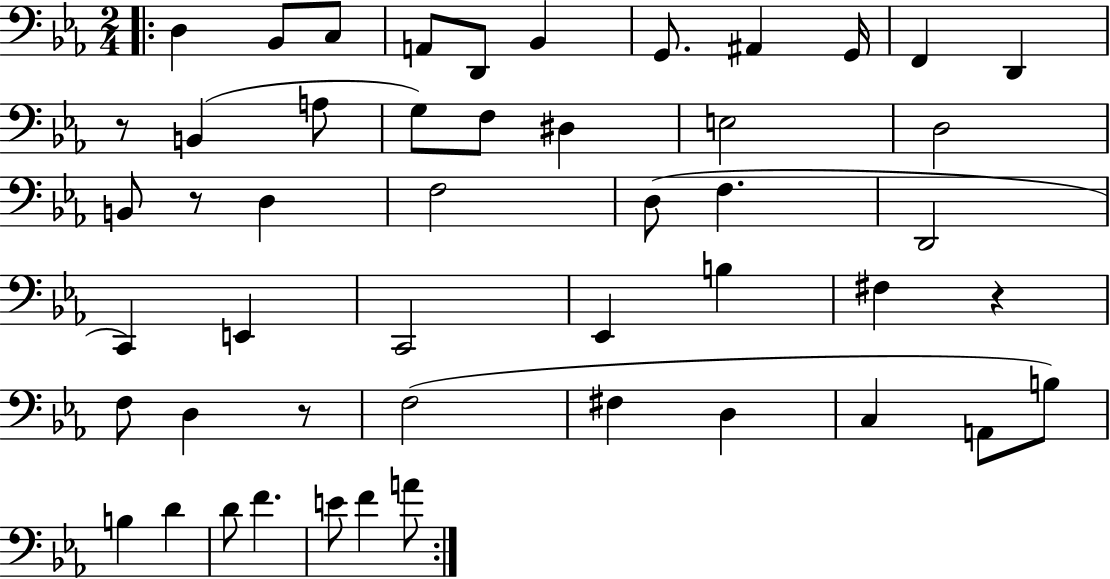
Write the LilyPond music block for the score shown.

{
  \clef bass
  \numericTimeSignature
  \time 2/4
  \key ees \major
  \repeat volta 2 { \bar ".|:" d4 bes,8 c8 | a,8 d,8 bes,4 | g,8. ais,4 g,16 | f,4 d,4 | \break r8 b,4( a8 | g8) f8 dis4 | e2 | d2 | \break b,8 r8 d4 | f2 | d8( f4. | d,2 | \break c,4) e,4 | c,2 | ees,4 b4 | fis4 r4 | \break f8 d4 r8 | f2( | fis4 d4 | c4 a,8 b8) | \break b4 d'4 | d'8 f'4. | e'8 f'4 a'8 | }
}